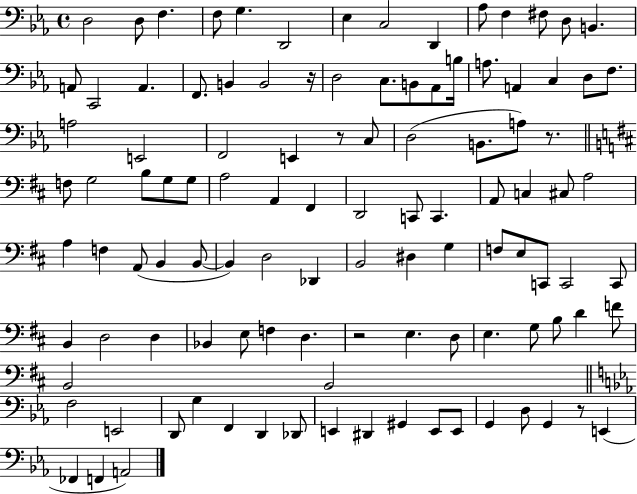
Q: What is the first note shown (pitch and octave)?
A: D3